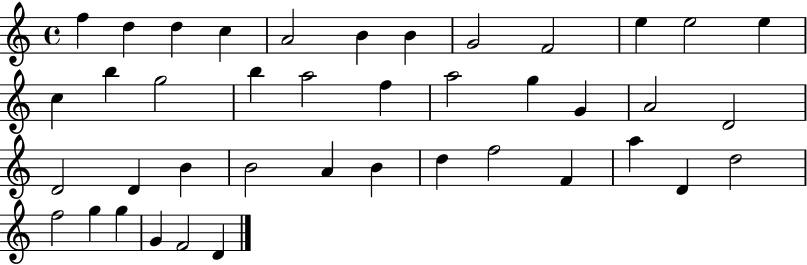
X:1
T:
M:C
L:1/8
K:C
f2 d2 d2 c2 | A4 B2 B2 | G4 F4 | e2 e4 e2 |
c2 b2 g4 | b2 a4 f2 | a4 g2 G2 | A4 D4 |
D4 D2 B2 | B4 A2 B2 | d2 f4 F2 | a2 D2 d4 |
f4 g2 g2 | G2 F4 D2 |]